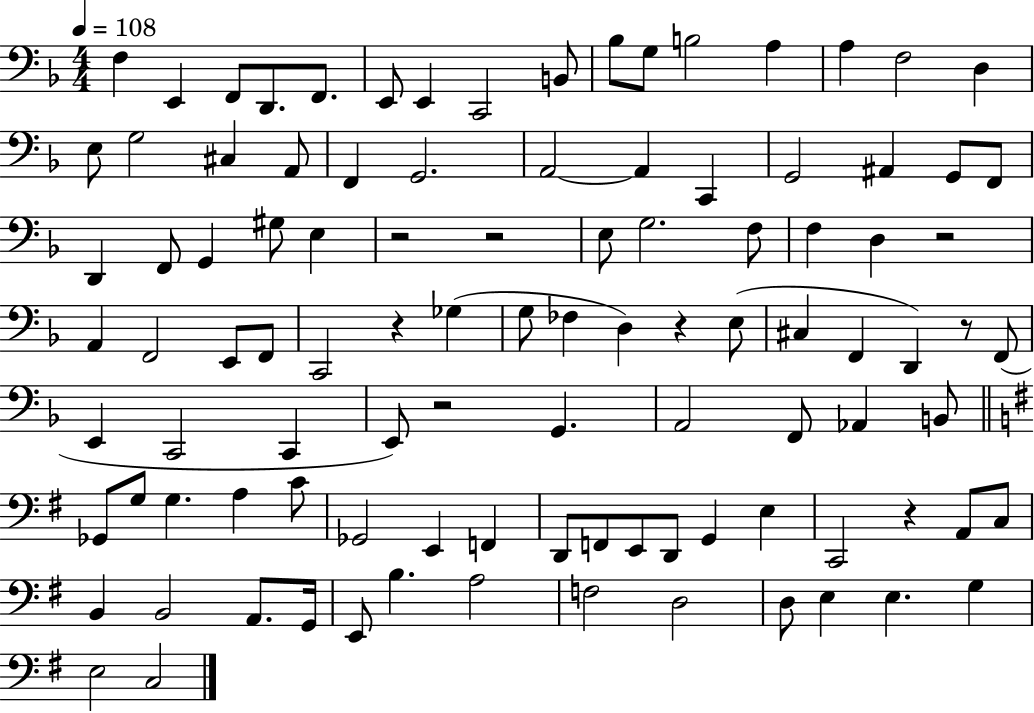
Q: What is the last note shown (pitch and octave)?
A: C3